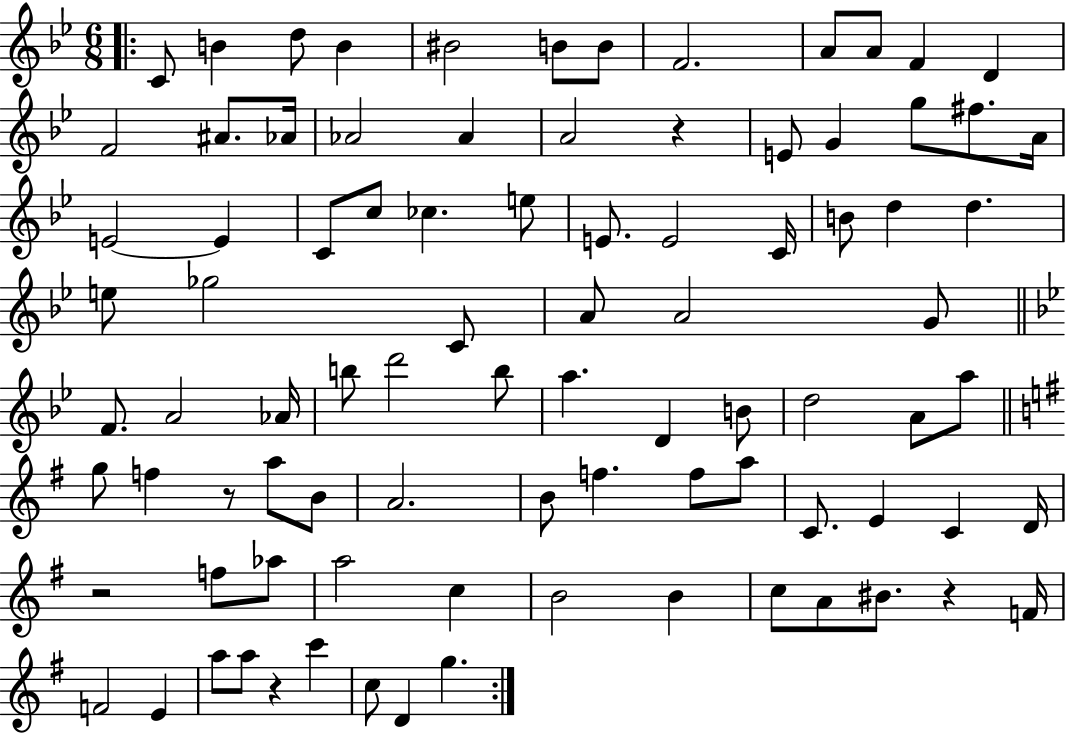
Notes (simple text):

C4/e B4/q D5/e B4/q B#4/h B4/e B4/e F4/h. A4/e A4/e F4/q D4/q F4/h A#4/e. Ab4/s Ab4/h Ab4/q A4/h R/q E4/e G4/q G5/e F#5/e. A4/s E4/h E4/q C4/e C5/e Cb5/q. E5/e E4/e. E4/h C4/s B4/e D5/q D5/q. E5/e Gb5/h C4/e A4/e A4/h G4/e F4/e. A4/h Ab4/s B5/e D6/h B5/e A5/q. D4/q B4/e D5/h A4/e A5/e G5/e F5/q R/e A5/e B4/e A4/h. B4/e F5/q. F5/e A5/e C4/e. E4/q C4/q D4/s R/h F5/e Ab5/e A5/h C5/q B4/h B4/q C5/e A4/e B#4/e. R/q F4/s F4/h E4/q A5/e A5/e R/q C6/q C5/e D4/q G5/q.